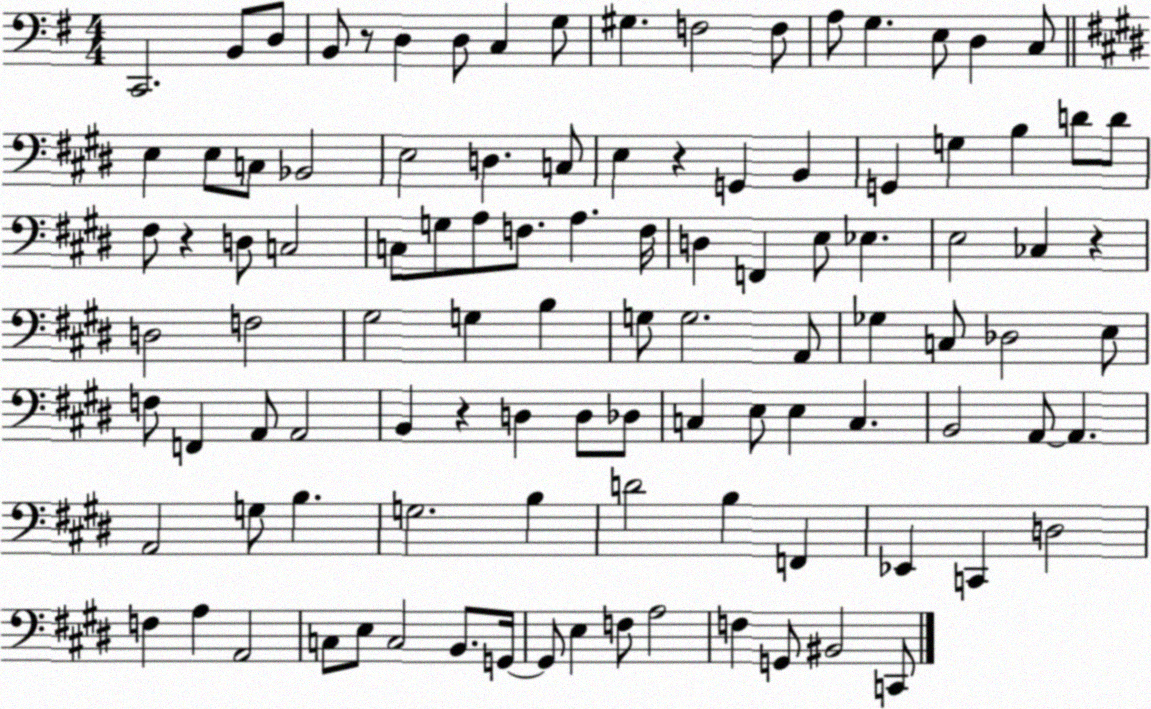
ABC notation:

X:1
T:
M:4/4
L:1/8
K:G clef=bass
C,,6 B,, D, | B,, z D,2 D, C,2 G, | ^G,3 =F,4 =F, | A, G,3 E, D,2 C, ||
K:E clef=bass
E,2 E, =C, _B,,4 | E,4 =D,3 =C, | E,2 z2 =G,,2 B,,2 | =G,,2 =G,2 B,2 =D =D |
F, z2 =D, =C,4 | =C, =G, A, =F,3/2 A,3 =F,/2 | =D,2 =F,,2 E, _E,3 | E,4 _C,2 z2 |
=D,4 =F,4 | G,4 =G,2 B,2 | =G, =G,6 A,, | _G,2 =C, _D,4 E, |
=F, =F,,2 A,, A,,4 | B,,2 z2 =D,2 =D, _D, | =C,2 E, E,2 =C,3 | B,,4 A,,- A,,3 |
A,,4 =G, B,3 | =G,6 B,2 | =D4 B,2 =F,,2 | _E,,2 =C,,2 =D,4 |
=F,2 A,2 A,,4 | =C, E, =C,4 B,,3/2 =G,,/2- | =G,, E,2 =F, A,4 | =F,2 =G,, ^B,,4 =C,, |]